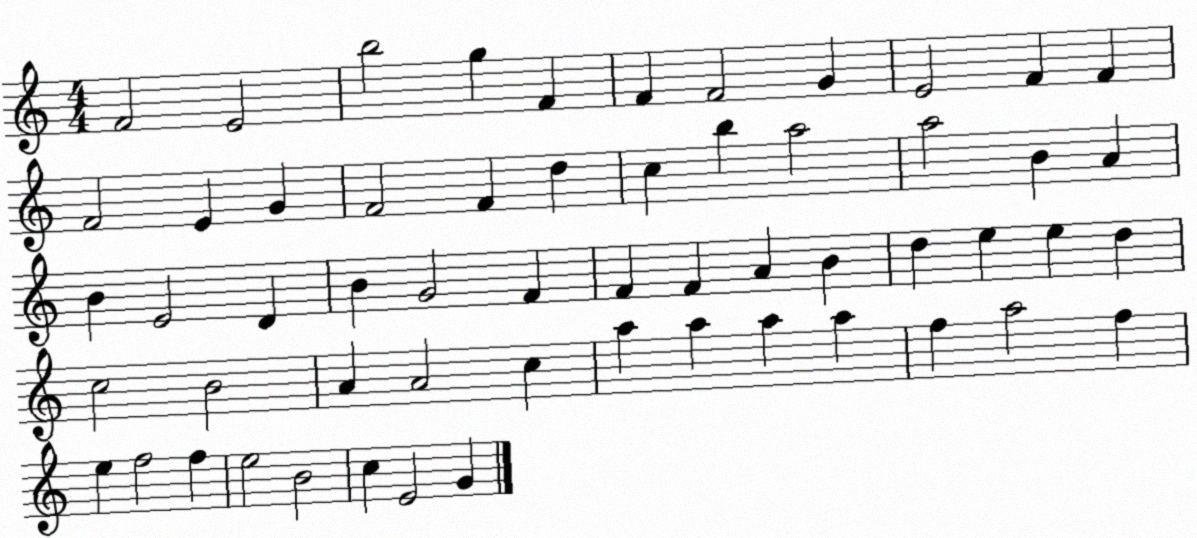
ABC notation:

X:1
T:
M:4/4
L:1/8
K:C
F4 E4 | b4 g2 F2 | F2 F4 G2 | E4 F2 F2 |
F4 E2 G2 | F4 F2 d2 | c2 b2 a4 | a4 B2 A2 |
B2 E4 D2 | B2 G4 F2 | F2 F2 A2 B2 | d2 e2 e2 d2 |
c4 B4 | A2 A4 c2 | a2 a2 a2 a2 | f2 a4 f2 |
e2 f4 f2 | e4 B4 | c2 E4 G2 |]